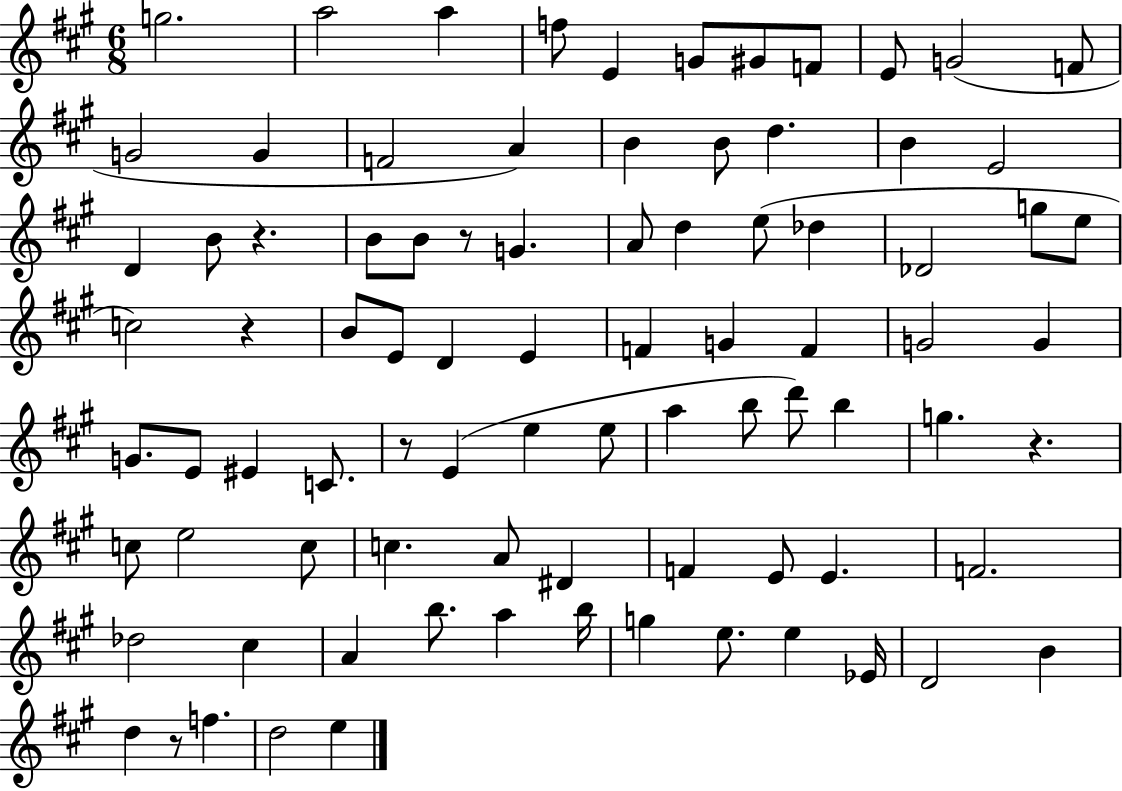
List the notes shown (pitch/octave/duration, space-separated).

G5/h. A5/h A5/q F5/e E4/q G4/e G#4/e F4/e E4/e G4/h F4/e G4/h G4/q F4/h A4/q B4/q B4/e D5/q. B4/q E4/h D4/q B4/e R/q. B4/e B4/e R/e G4/q. A4/e D5/q E5/e Db5/q Db4/h G5/e E5/e C5/h R/q B4/e E4/e D4/q E4/q F4/q G4/q F4/q G4/h G4/q G4/e. E4/e E#4/q C4/e. R/e E4/q E5/q E5/e A5/q B5/e D6/e B5/q G5/q. R/q. C5/e E5/h C5/e C5/q. A4/e D#4/q F4/q E4/e E4/q. F4/h. Db5/h C#5/q A4/q B5/e. A5/q B5/s G5/q E5/e. E5/q Eb4/s D4/h B4/q D5/q R/e F5/q. D5/h E5/q